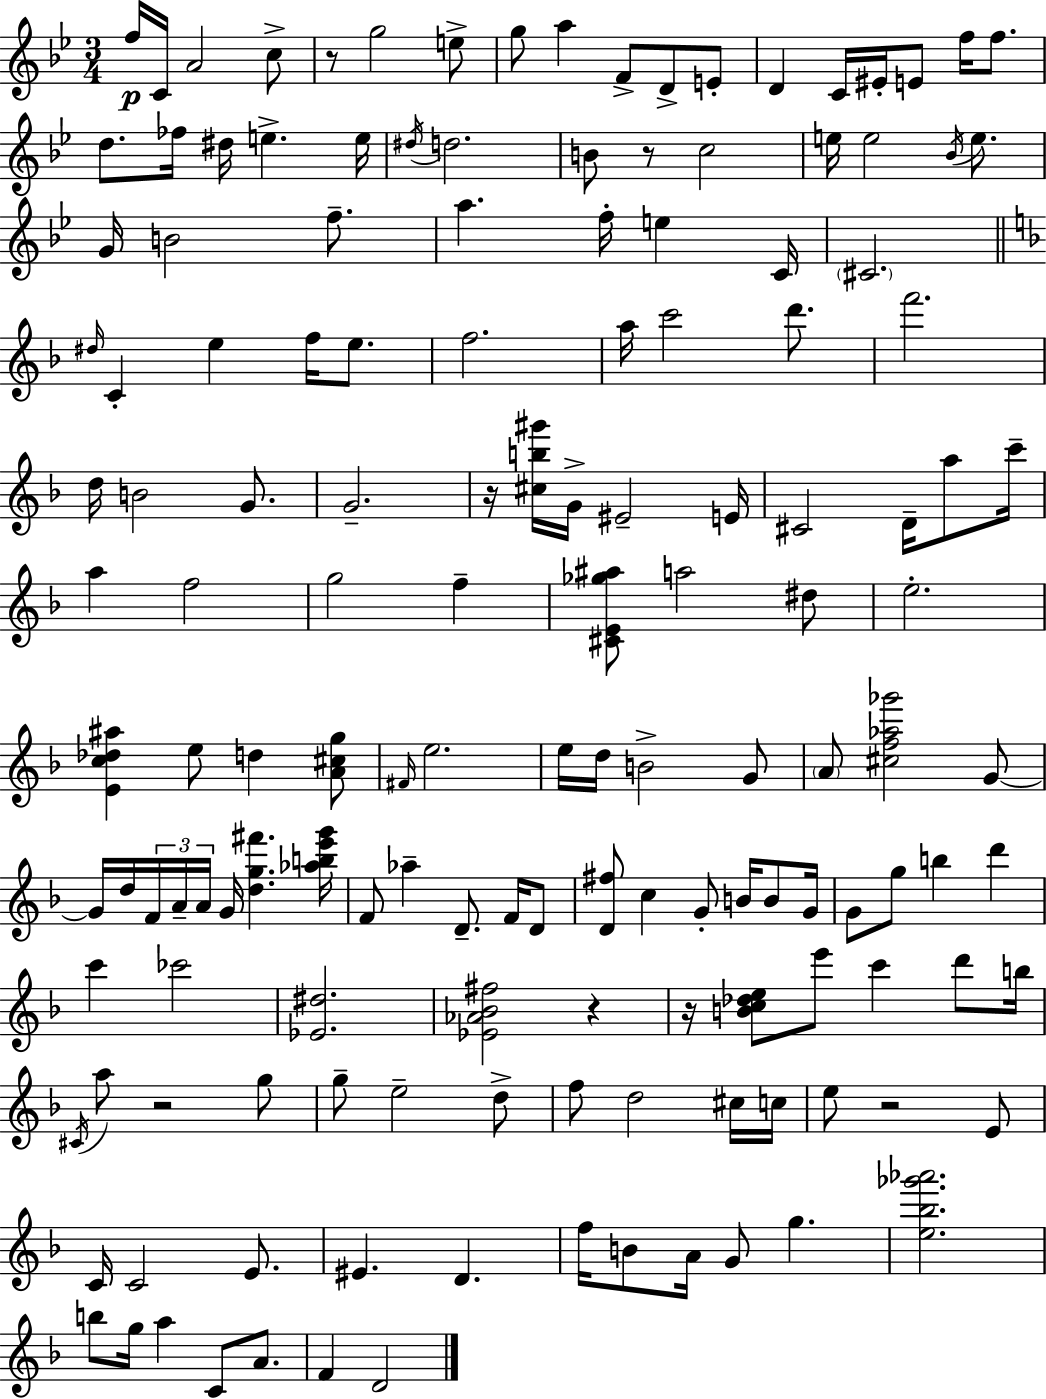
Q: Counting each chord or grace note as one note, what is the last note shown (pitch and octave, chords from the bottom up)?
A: D4